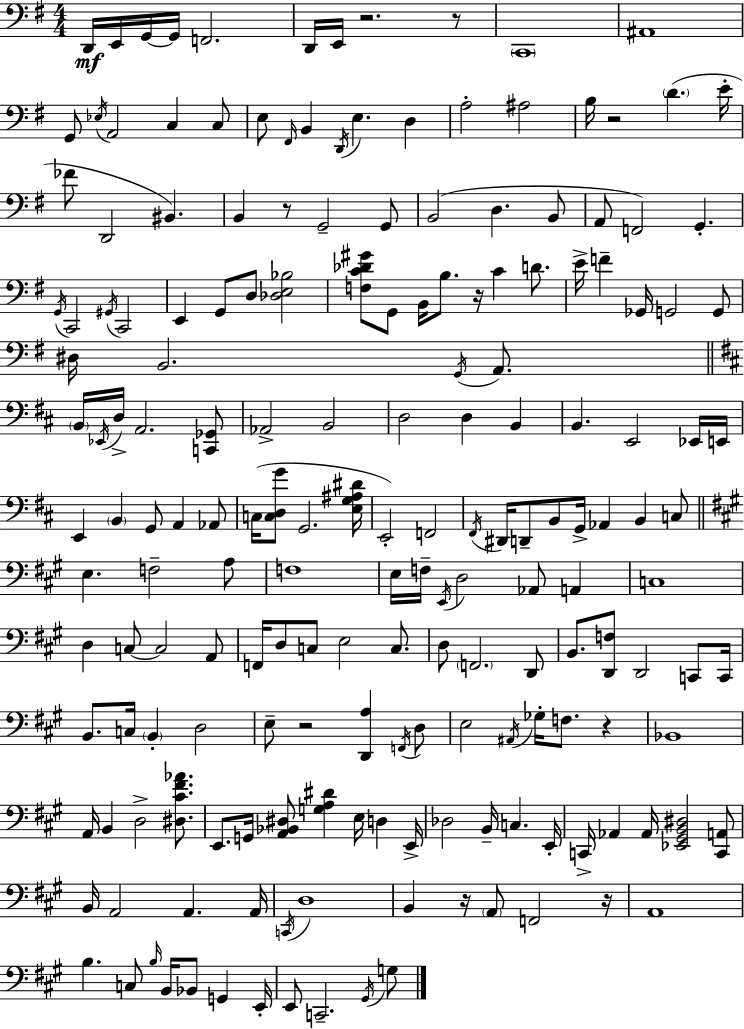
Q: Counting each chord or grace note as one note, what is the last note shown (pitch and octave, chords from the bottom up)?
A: G3